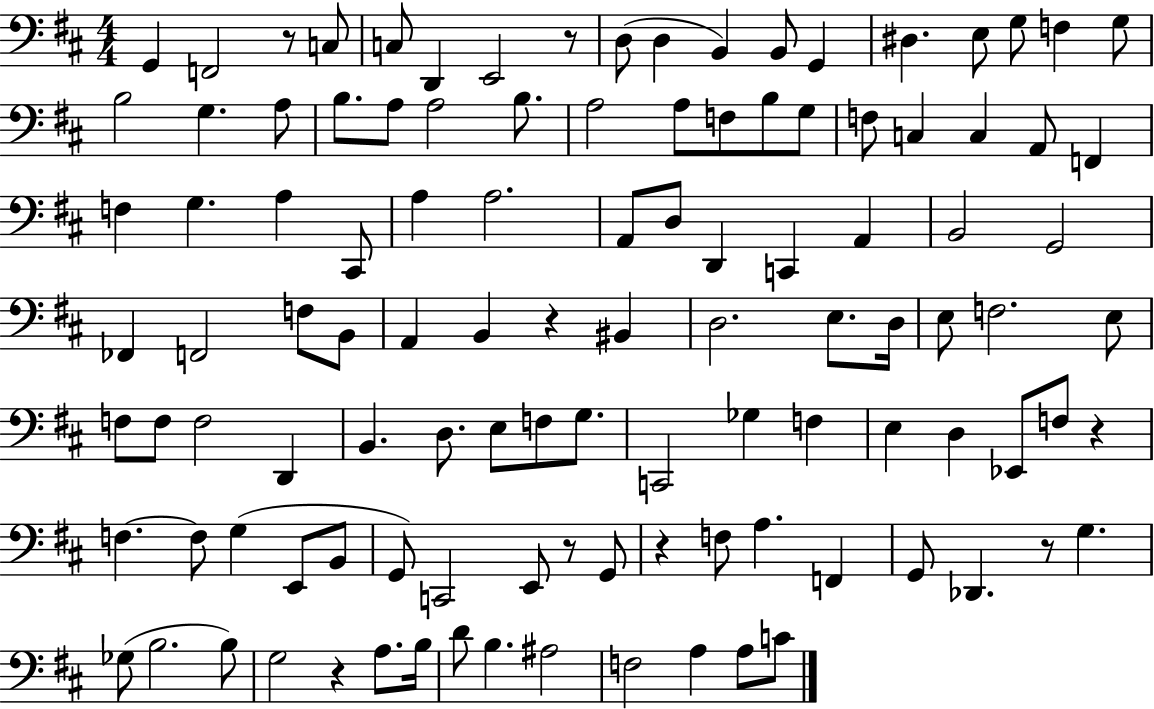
{
  \clef bass
  \numericTimeSignature
  \time 4/4
  \key d \major
  g,4 f,2 r8 c8 | c8 d,4 e,2 r8 | d8( d4 b,4) b,8 g,4 | dis4. e8 g8 f4 g8 | \break b2 g4. a8 | b8. a8 a2 b8. | a2 a8 f8 b8 g8 | f8 c4 c4 a,8 f,4 | \break f4 g4. a4 cis,8 | a4 a2. | a,8 d8 d,4 c,4 a,4 | b,2 g,2 | \break fes,4 f,2 f8 b,8 | a,4 b,4 r4 bis,4 | d2. e8. d16 | e8 f2. e8 | \break f8 f8 f2 d,4 | b,4. d8. e8 f8 g8. | c,2 ges4 f4 | e4 d4 ees,8 f8 r4 | \break f4.~ f8 g4( e,8 b,8 | g,8) c,2 e,8 r8 g,8 | r4 f8 a4. f,4 | g,8 des,4. r8 g4. | \break ges8( b2. b8) | g2 r4 a8. b16 | d'8 b4. ais2 | f2 a4 a8 c'8 | \break \bar "|."
}